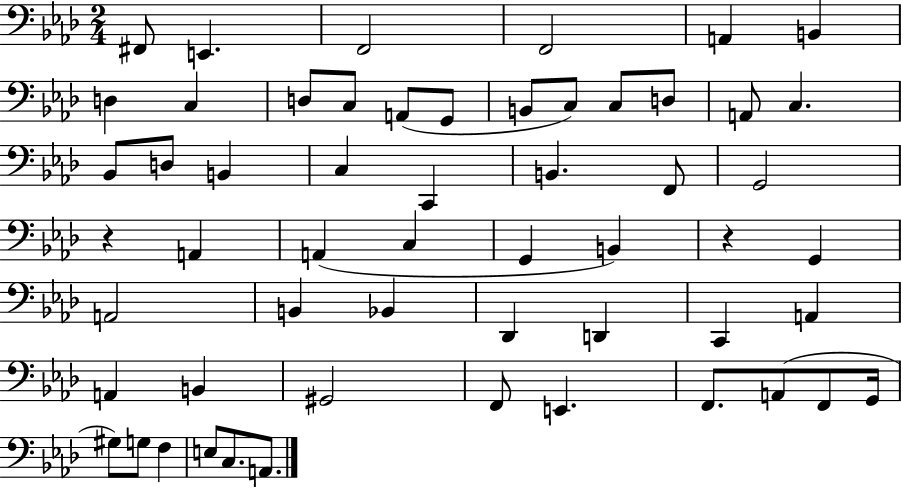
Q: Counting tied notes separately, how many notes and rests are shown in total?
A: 56